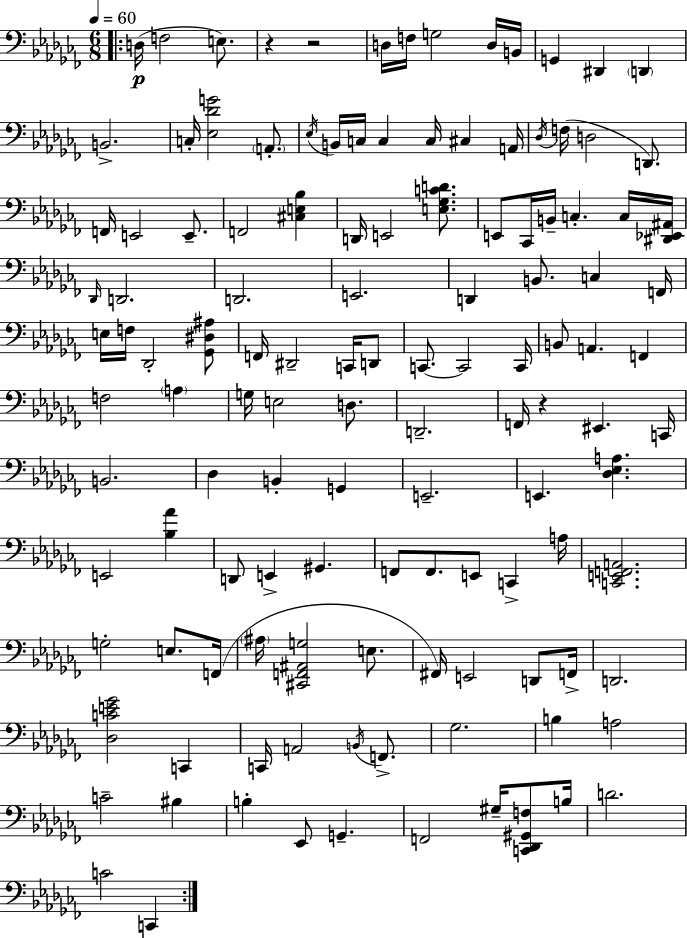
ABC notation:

X:1
T:
M:6/8
L:1/8
Q:1/4=60
K:Abm clef=bass
|: (!p!=D,/2 =F,4 =E,3/2) | z2 z4 | =D,/2 =F,/2 =G,4 =D,/2 =B,,/2 | =G,,2 ^D,,2 =D,,2 |
!accent!=B,,6 | .=C,/2 [E,D=G]4 .=A,,3/2 | {/E,/2} =B,,/2 =C,/2 =C,2 =C,/2 ^C,2 =A,,/2 | {/D,/2} (=F,/2 =D,4 =D,,3/2) |
=F,,/2 =E,,4 !tenuto!=E,,3/2 | =F,,4 [^C,=E,B,]2 | =D,,/2 =E,,4 [=E,G,=C=D]3/2 | =E,, C,,/2 !tenuto!=B,,/2 .=C,3 =C,/2 [^D,,_E,,^A,,]/2 |
{D,,/2} =D,,6 | =D,,6 | =E,,6 | =D,,2 =B,,3/2 =C,2 =F,,/2 |
=E,/2 =F,/2 .D,,4 [G,,^D,^A,] | =F,,/2 !tenuto!^D,,4 =C,,/2 =D,, | =C,,3/2- =C,,4 =C,,/2 | =B,, =A,,3 =F,,2 |
=F,4 =A,2 | =G,/2 =E,4 =D,3/2 | !tenuto!=D,,6 | =F,,/2 z2 ^E,,3 =C,,/2 |
=B,,6 | D,2 .=B,,2 =G,,2 | !tenuto!=E,,6 | =E,,3 [D,_E,=A,]3 |
=E,,4 [B,A]2 | =D,, !accent!=E,,2 ^G,,3 | =F,, =F,,3/2 =E,, !accent!=C,,2 =A,/2 | [=C,,=E,,=F,,=A,,]6 |
.=G,4 =E,3/2 (=F,,/2 | ^A,/2 [^C,,=F,,^A,,=G,]4 =E,3/2 | ^F,,/2) =E,,4 =D,, !accent!=F,,/2 | =D,,6 |
[D,=C=EG]4 =C,,2 | =C,,/2 =A,,4 {/=B,,/2} !accent!=F,,3/2 | G,6 | =B,2 =A,4 |
!tenuto!=C4 ^B,2 | .=B,2 E,, !tenuto!=G,,3 | =F,,4 !tenuto!^G,/2 [=C,,D,,^G,,=F,] =B,/2 | =D6 |
=C4 =C,,2 :|